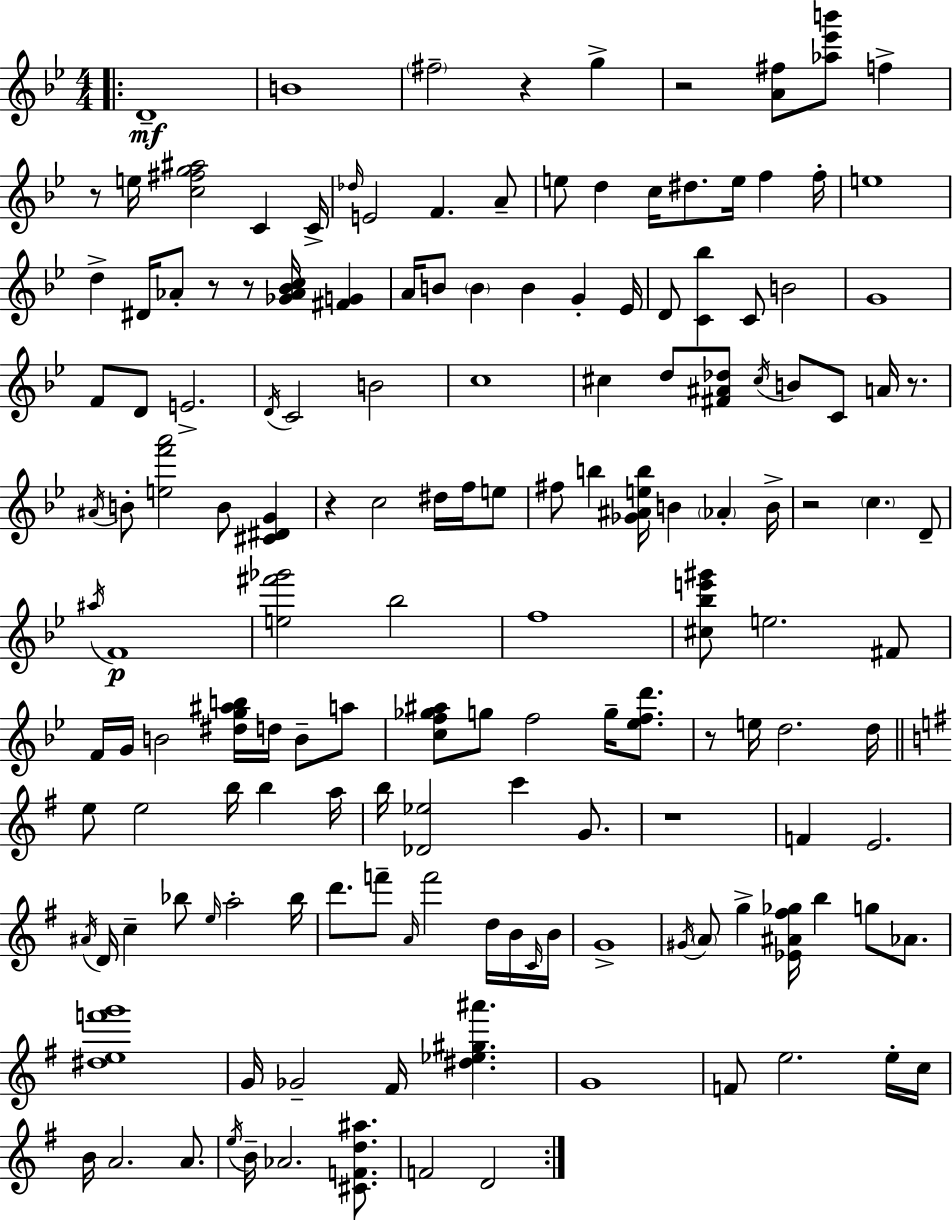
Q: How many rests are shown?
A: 10